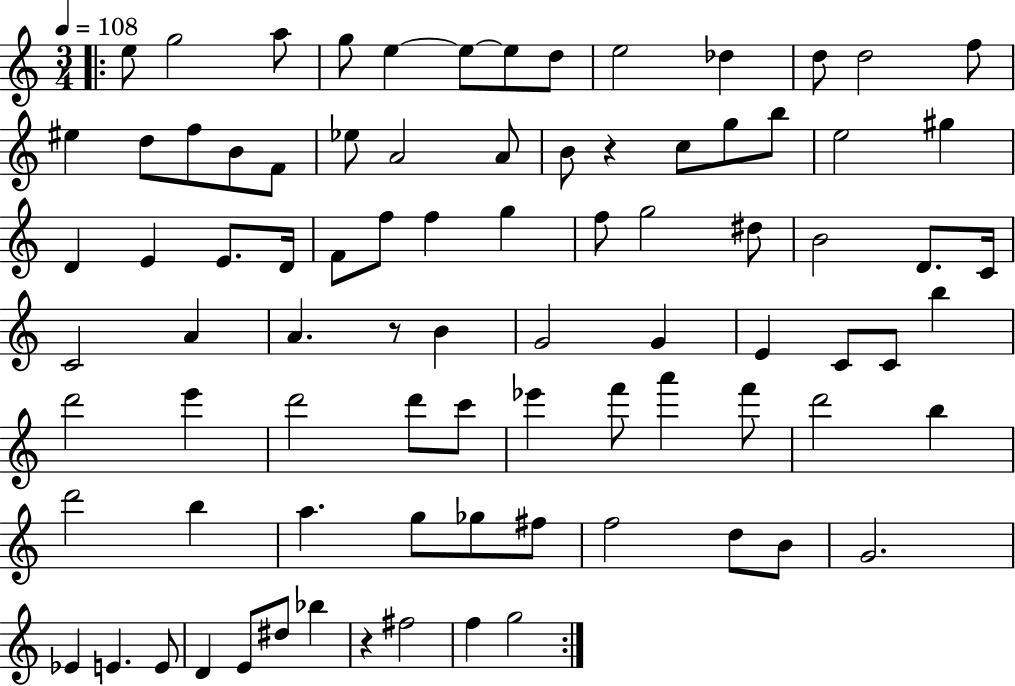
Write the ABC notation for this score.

X:1
T:
M:3/4
L:1/8
Q:1/4=108
K:C
|: e g4 a | g e2- e- e d | e4 _d2 | d d4 f |
^e2 d f B F | _e A4 A | B z2 c g b | e4 ^g2 |
D2 E2 E3/2 D/2 | F f f2 g2 | f g4 ^d | B4 D3/2 C/2 |
C4 A2 | A3 z B2 | G4 G2 | E2 C C b2 |
d'4 e'2 | d'4 d' c' | _e'2 f' a'2 f' | d'4 b2 |
d'4 b2 | a3 g _g ^f | f4 d B | G6 |
_E2 =E3 =E | D2 E ^d _b2 | z2 ^f4 | f2 g4 :|